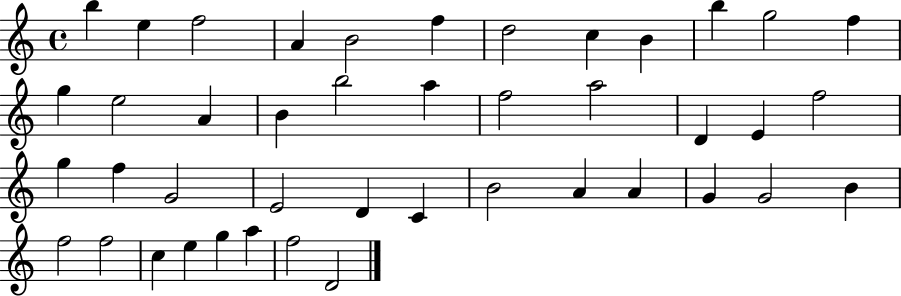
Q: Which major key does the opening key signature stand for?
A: C major